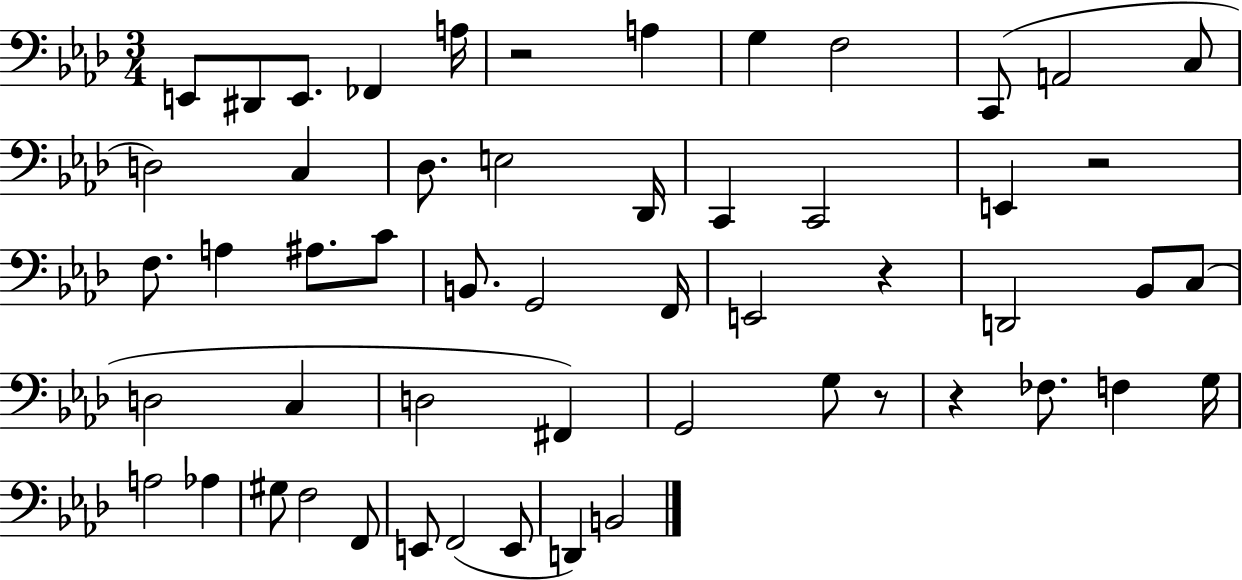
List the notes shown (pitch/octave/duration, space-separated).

E2/e D#2/e E2/e. Fb2/q A3/s R/h A3/q G3/q F3/h C2/e A2/h C3/e D3/h C3/q Db3/e. E3/h Db2/s C2/q C2/h E2/q R/h F3/e. A3/q A#3/e. C4/e B2/e. G2/h F2/s E2/h R/q D2/h Bb2/e C3/e D3/h C3/q D3/h F#2/q G2/h G3/e R/e R/q Fb3/e. F3/q G3/s A3/h Ab3/q G#3/e F3/h F2/e E2/e F2/h E2/e D2/q B2/h